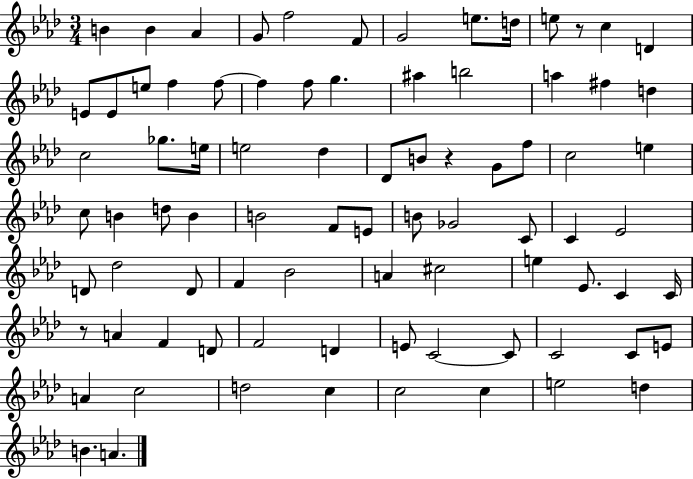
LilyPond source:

{
  \clef treble
  \numericTimeSignature
  \time 3/4
  \key aes \major
  b'4 b'4 aes'4 | g'8 f''2 f'8 | g'2 e''8. d''16 | e''8 r8 c''4 d'4 | \break e'8 e'8 e''8 f''4 f''8~ | f''4 f''8 g''4. | ais''4 b''2 | a''4 fis''4 d''4 | \break c''2 ges''8. e''16 | e''2 des''4 | des'8 b'8 r4 g'8 f''8 | c''2 e''4 | \break c''8 b'4 d''8 b'4 | b'2 f'8 e'8 | b'8 ges'2 c'8 | c'4 ees'2 | \break d'8 des''2 d'8 | f'4 bes'2 | a'4 cis''2 | e''4 ees'8. c'4 c'16 | \break r8 a'4 f'4 d'8 | f'2 d'4 | e'8 c'2~ c'8 | c'2 c'8 e'8 | \break a'4 c''2 | d''2 c''4 | c''2 c''4 | e''2 d''4 | \break b'4. a'4. | \bar "|."
}